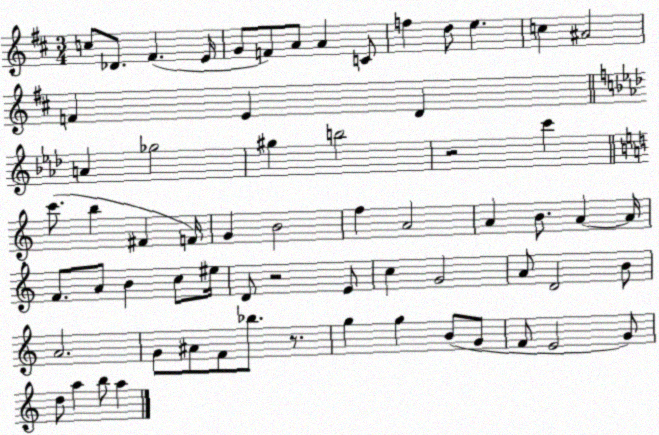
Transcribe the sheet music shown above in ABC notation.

X:1
T:
M:3/4
L:1/8
K:D
=c _D3/2 (F3 E/2 | G =F) A A2 =C | =f2 d e3 | =c2 ^A4 |
=F2 E2 D2 ||
K:Ab
=A2 _g4 | ^g2 =b4 | z4 c'2 ||
K:Am
(c'3/2 b2 ^F2 =F/2) | G2 B4 | f2 A4 | A2 B3/2 A2- A/2 |
F3/2 A B2 c ^e/2 | D z4 E | c2 G4 | A D4 B |
A6 | G ^A F _b3/2 z3/2 | g2 g2 (B G | F E4 G) |
d a2 b a2 |]